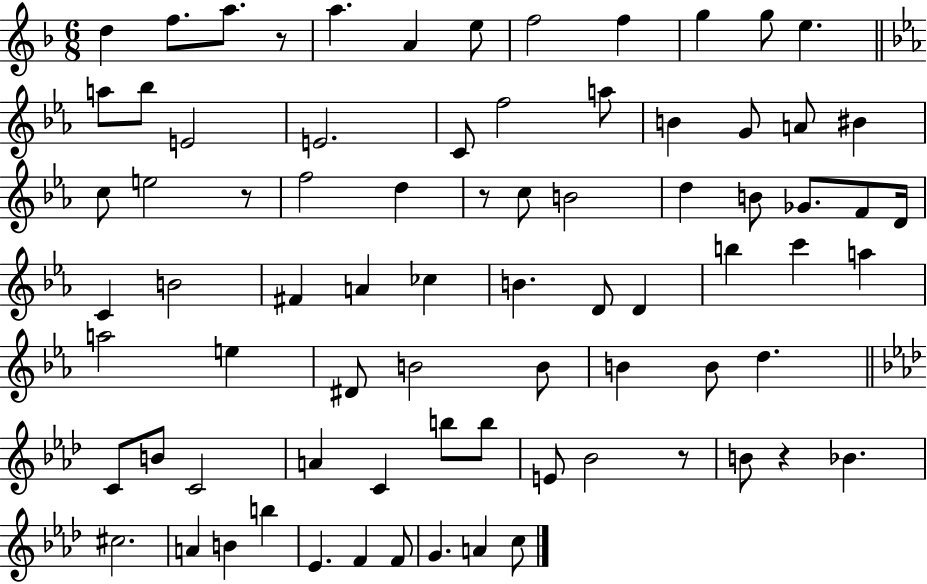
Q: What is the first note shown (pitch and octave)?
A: D5